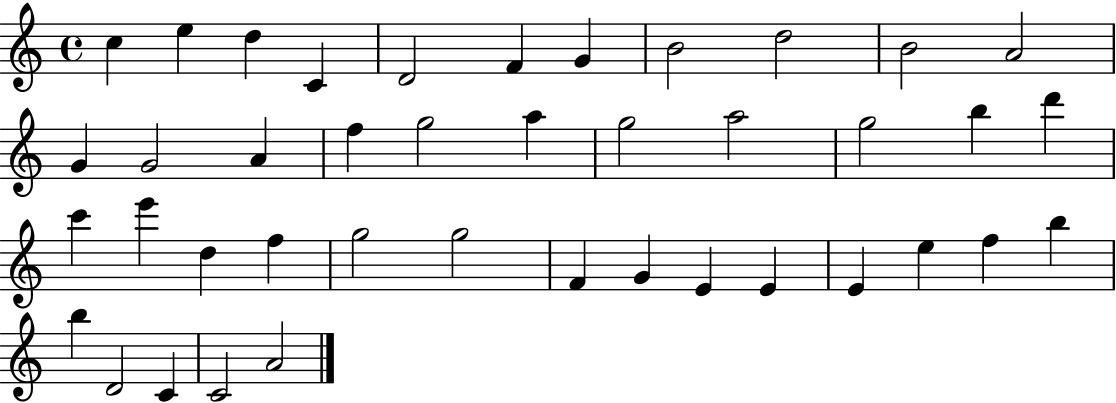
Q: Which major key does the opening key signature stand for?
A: C major